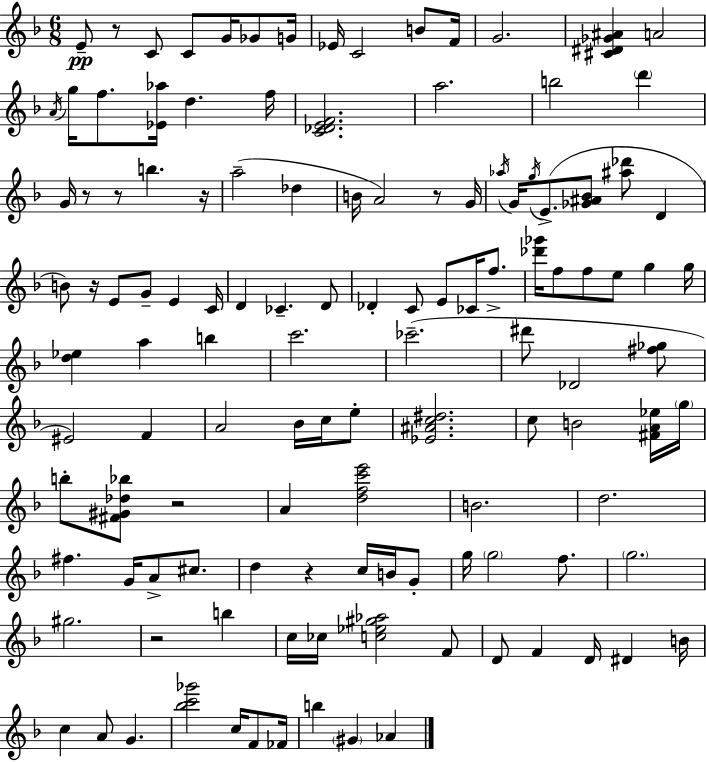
{
  \clef treble
  \numericTimeSignature
  \time 6/8
  \key d \minor
  e'8--\pp r8 c'8 c'8 g'16 ges'8 g'16 | ees'16 c'2 b'8 f'16 | g'2. | <cis' dis' ges' ais'>4 a'2 | \break \acciaccatura { a'16 } g''16 f''8. <ees' aes''>16 d''4. f''16 | <c' des' e' f'>2. | a''2. | b''2 \parenthesize d'''4 | \break g'16 r8 r8 b''4. r16 | a''2--( des''4 | b'16 a'2) r8 g'16 | \acciaccatura { aes''16 } g'16 \acciaccatura { g''16 }( e'8.-> <ges' ais' bes'>8 <ais'' des'''>8 d'4 | \break b'8) r16 e'8 g'8-- e'4 c'16 | d'4 ces'4.-- d'8 | des'4-. c'8 e'8 ces'16 f''8.-> | <des''' ges'''>16 f''8 f''8 e''8 g''4 g''16 | \break <d'' ees''>4 a''4 b''4 | c'''2. | ces'''2.--( | dis'''8 des'2 <fis'' ges''>8 | \break eis'2) f'4 | a'2 bes'16 c''16 e''8-. | <ees' ais' c'' dis''>2. | c''8 b'2 <fis' a' ees''>16 \parenthesize g''16 | \break b''8-. <fis' gis' des'' bes''>8 r2 | a'4 <d'' f'' c''' e'''>2 | b'2. | d''2. | \break fis''4. g'16 a'8-> cis''8. | d''4 r4 c''16 b'16 g'8-. | g''16 \parenthesize g''2 f''8. | \parenthesize g''2. | \break gis''2. | r2 b''4 | c''16 ces''16 <c'' ees'' gis'' aes''>2 f'8 | d'8 f'4 d'16 dis'4 b'16 | \break c''4 a'8 g'4. | <bes'' c''' ges'''>2 c''16 f'8 fes'16 | b''4 \parenthesize gis'4 aes'4 | \bar "|."
}